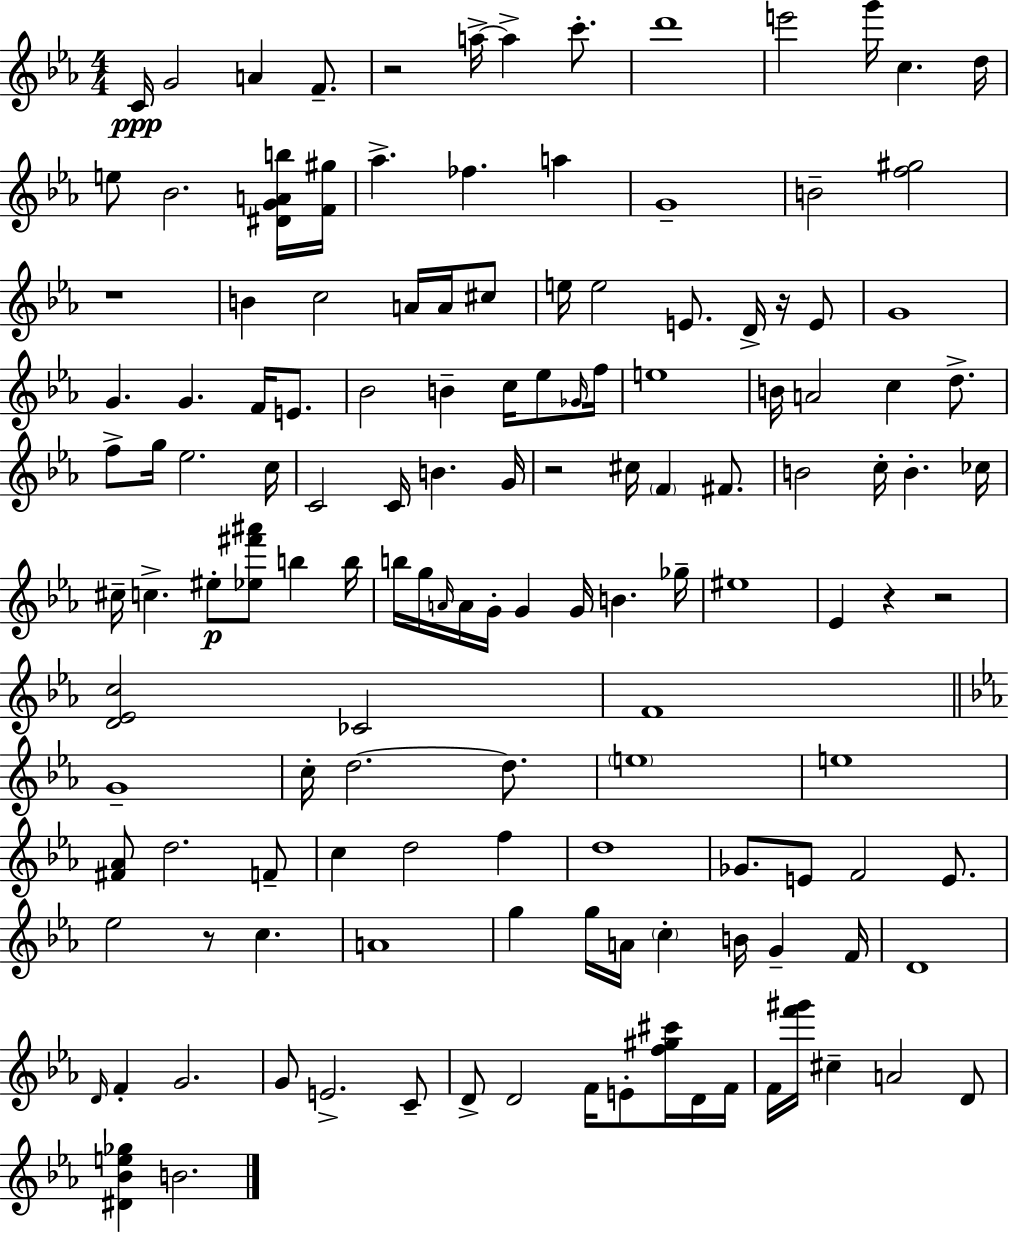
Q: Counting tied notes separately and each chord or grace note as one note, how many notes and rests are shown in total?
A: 138